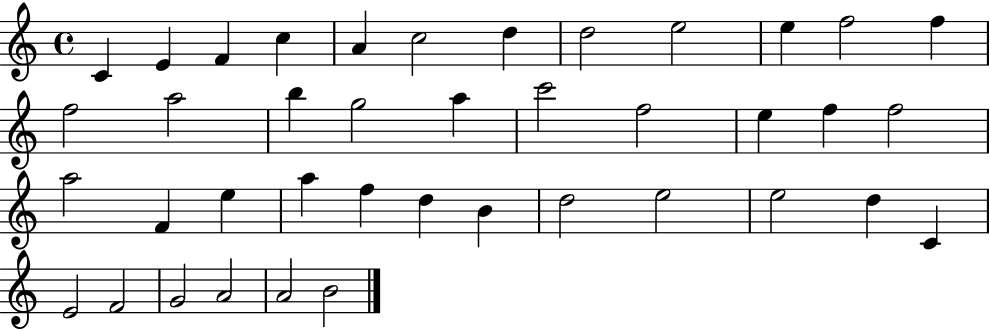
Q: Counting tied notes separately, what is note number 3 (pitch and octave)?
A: F4